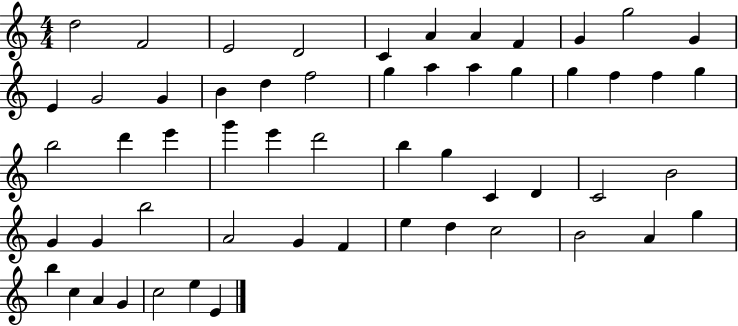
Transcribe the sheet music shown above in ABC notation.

X:1
T:
M:4/4
L:1/8
K:C
d4 F4 | E4 D4 | C2 A2 A2 F2 | G2 g4 G2 |
E2 G4 G2 | B2 d2 f4 | g2 a2 a2 g2 | g2 f2 f2 g2 |
b4 d'2 e'2 | g'2 e'2 d'4 | b2 g2 C2 D2 | C4 B4 |
G2 G2 b4 | A4 G2 F2 | e2 d2 c4 | B4 A2 g2 |
b2 c2 A2 G2 | c4 e2 E2 |]